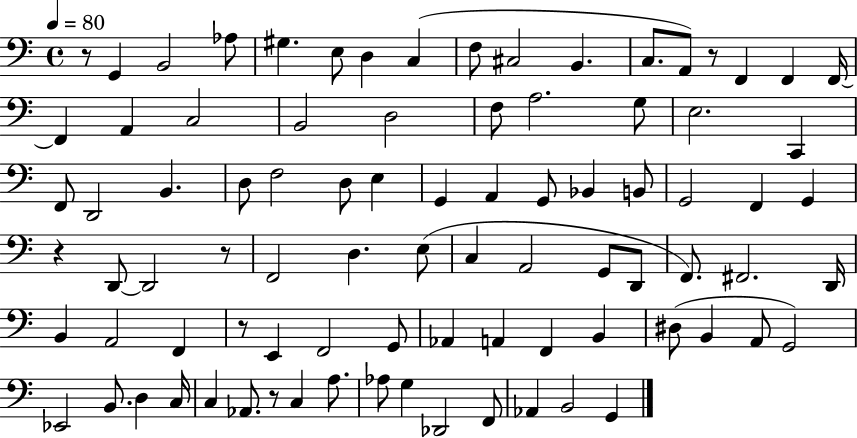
X:1
T:
M:C
L:1/8
Q:1/4=80
K:C clef=bass
z G,,2 B,,4 _A, | ^G,3 E, D,2 (C,2 | F, ^C,4 B,,3 | C,3/2 A,,) z F,,2 F,,2 F,,/2- |
F,,2 A,,2 C,4 | B,,4 D,4 | F, A,6 G, | E,6 C,,2 |
F,, D,,4 B,,3 | D, F,4 D, E,2 | G,,2 A,,2 G,, _B,,2 =B,, | G,,4 F,,2 G,,2 |
z2 D,,- D,,4 z | F,,4 D,3 (E, | C,2 A,,4 G,, D,, | F,,3/2) ^F,,6 D,,/2 |
B,,2 A,,4 F,,2 | z E,,2 F,,4 G,, | _A,,2 =A,,2 F,,2 B,,2 | (^D, B,,2 A,, G,,4) |
_E,,4 B,,3/2 D,2 C,/2 | C,2 _A,,3/2 z C,2 =A,3/2 | _A, G,2 _D,,4 F,, | _A,,2 B,,4 G,,2 |]